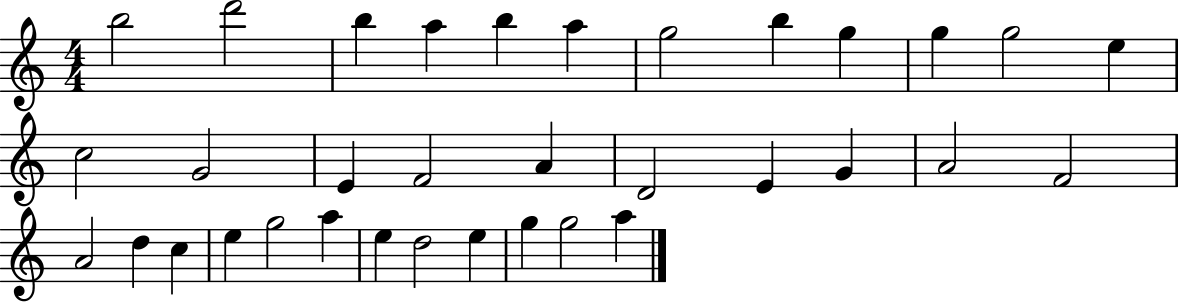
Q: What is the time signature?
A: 4/4